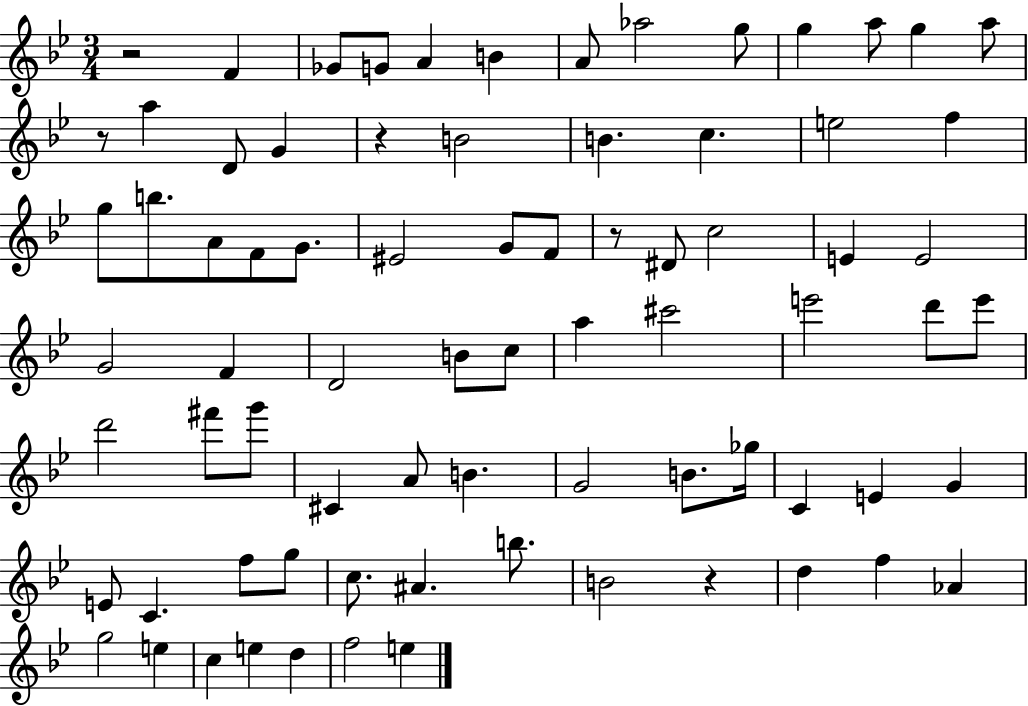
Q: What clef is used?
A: treble